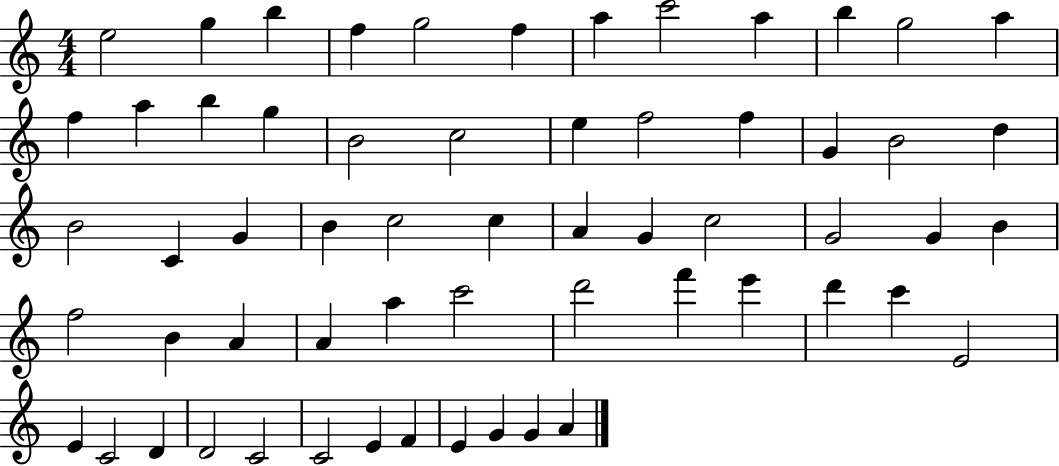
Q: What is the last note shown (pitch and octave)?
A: A4